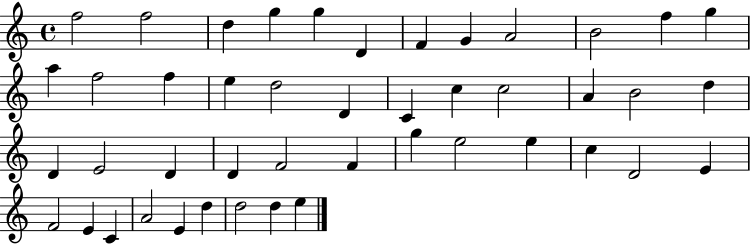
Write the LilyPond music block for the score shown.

{
  \clef treble
  \time 4/4
  \defaultTimeSignature
  \key c \major
  f''2 f''2 | d''4 g''4 g''4 d'4 | f'4 g'4 a'2 | b'2 f''4 g''4 | \break a''4 f''2 f''4 | e''4 d''2 d'4 | c'4 c''4 c''2 | a'4 b'2 d''4 | \break d'4 e'2 d'4 | d'4 f'2 f'4 | g''4 e''2 e''4 | c''4 d'2 e'4 | \break f'2 e'4 c'4 | a'2 e'4 d''4 | d''2 d''4 e''4 | \bar "|."
}